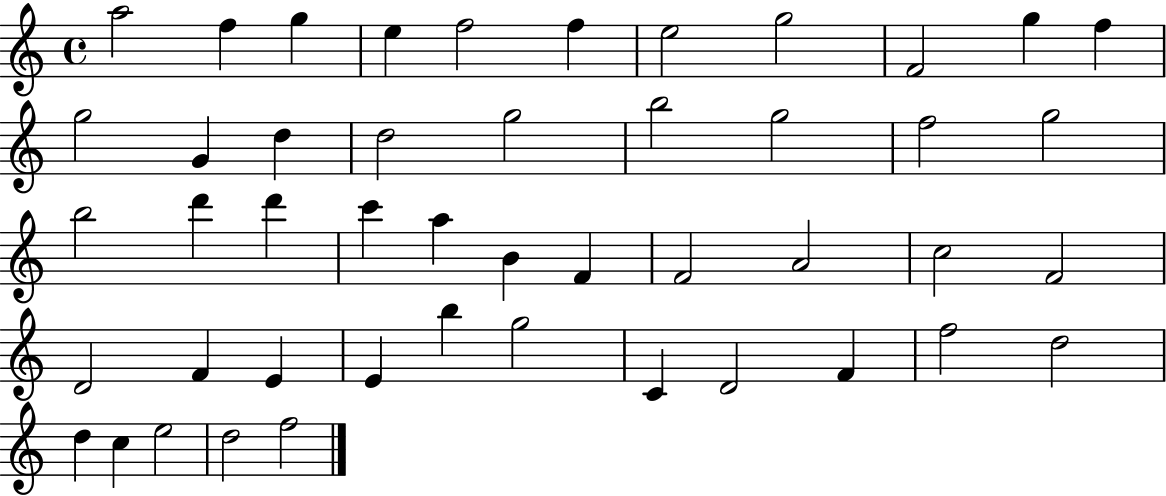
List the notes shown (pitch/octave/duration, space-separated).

A5/h F5/q G5/q E5/q F5/h F5/q E5/h G5/h F4/h G5/q F5/q G5/h G4/q D5/q D5/h G5/h B5/h G5/h F5/h G5/h B5/h D6/q D6/q C6/q A5/q B4/q F4/q F4/h A4/h C5/h F4/h D4/h F4/q E4/q E4/q B5/q G5/h C4/q D4/h F4/q F5/h D5/h D5/q C5/q E5/h D5/h F5/h